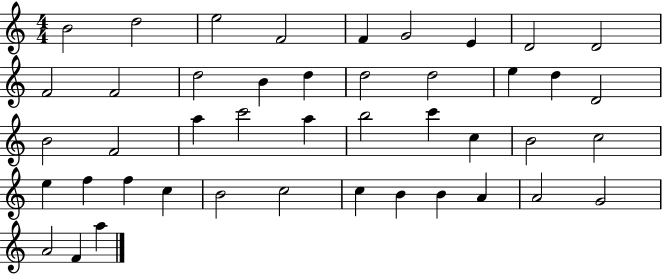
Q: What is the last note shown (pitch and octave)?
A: A5